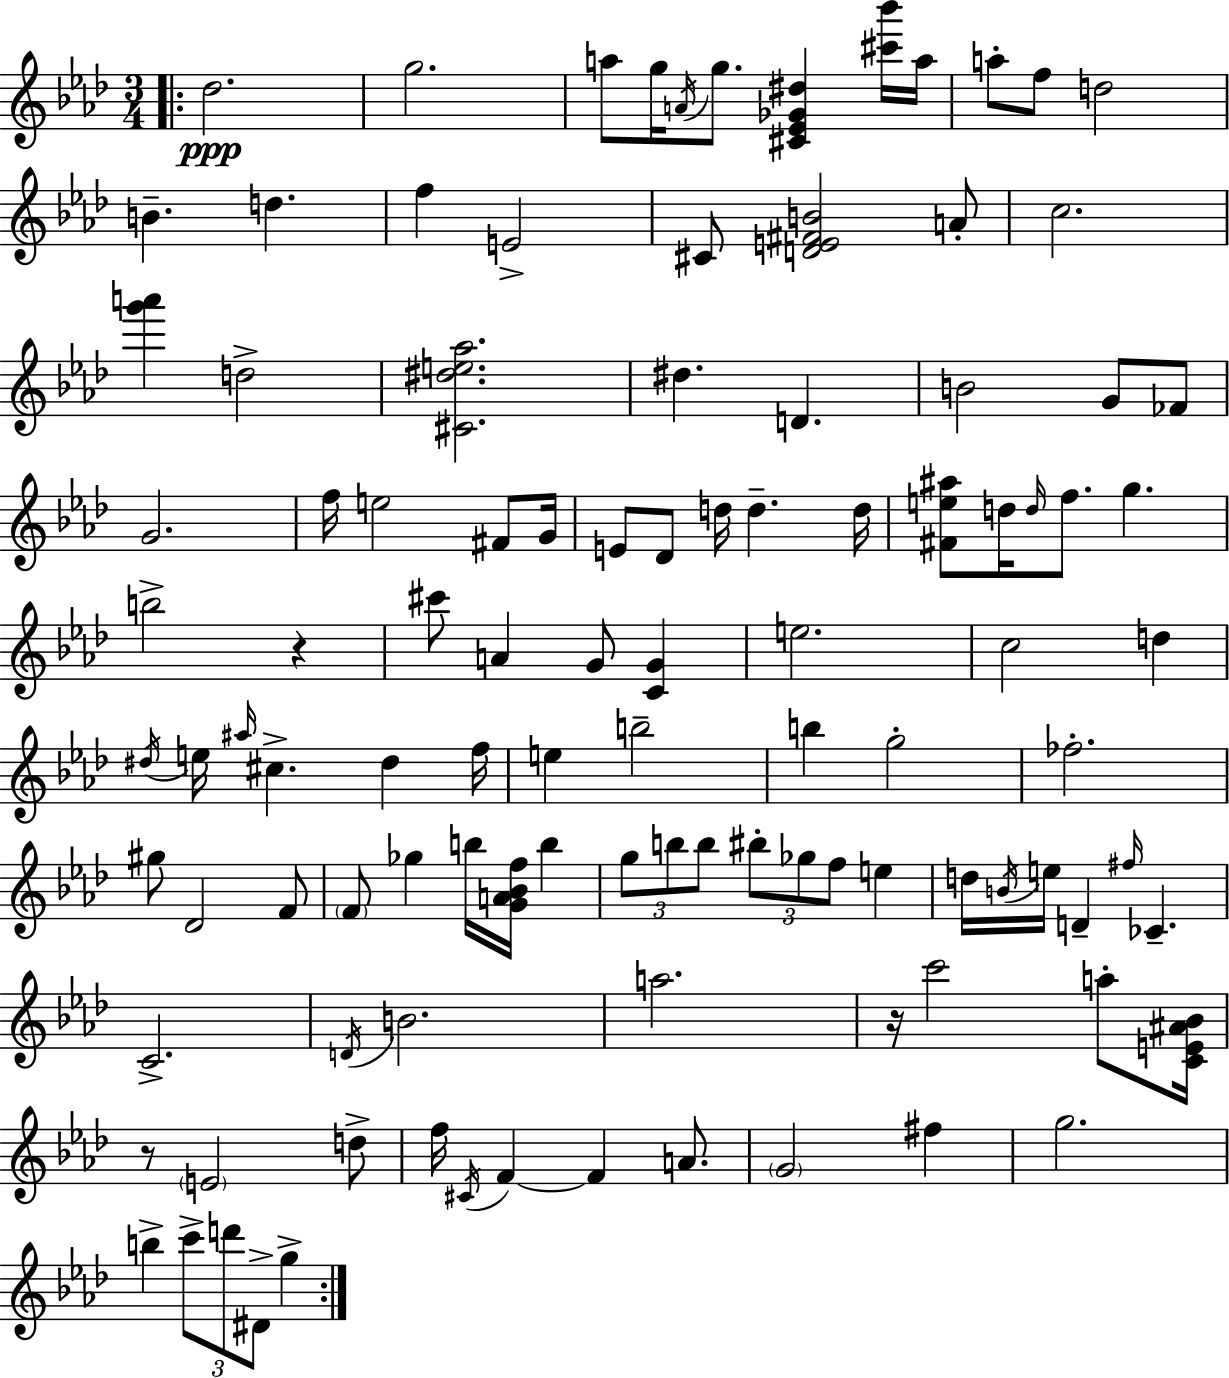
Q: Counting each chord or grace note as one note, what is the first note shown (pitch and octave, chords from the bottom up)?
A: Db5